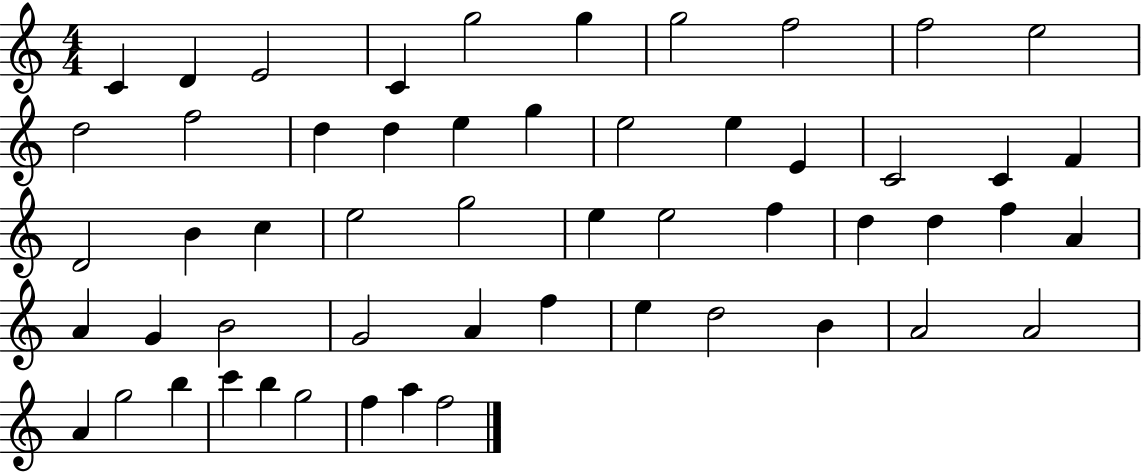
{
  \clef treble
  \numericTimeSignature
  \time 4/4
  \key c \major
  c'4 d'4 e'2 | c'4 g''2 g''4 | g''2 f''2 | f''2 e''2 | \break d''2 f''2 | d''4 d''4 e''4 g''4 | e''2 e''4 e'4 | c'2 c'4 f'4 | \break d'2 b'4 c''4 | e''2 g''2 | e''4 e''2 f''4 | d''4 d''4 f''4 a'4 | \break a'4 g'4 b'2 | g'2 a'4 f''4 | e''4 d''2 b'4 | a'2 a'2 | \break a'4 g''2 b''4 | c'''4 b''4 g''2 | f''4 a''4 f''2 | \bar "|."
}